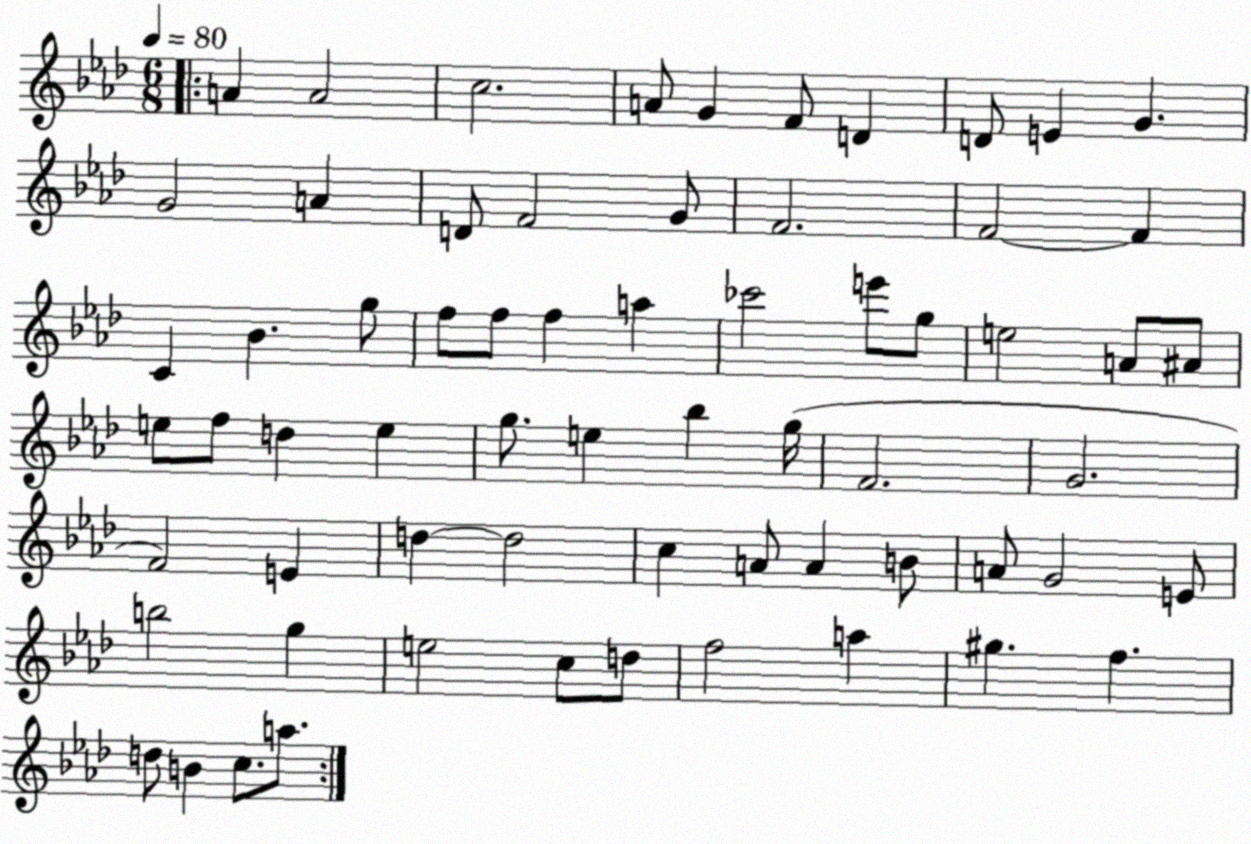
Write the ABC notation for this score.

X:1
T:
M:6/8
L:1/8
Q:1/4=80
K:Ab
|: =A2 =A4 | c6 | =A G2 F =D2 | =D =E2 G3 |
G4 =A2 | =D F4 G | F6 | F4- F2 |
C2 B3 g | f f f2 =a2 | _c'4 =e' g | =e4 =A ^A |
=e f =d2 =e2 | g3/2 =e2 b2 (g/2 | F6 | G6 |
F4) =E2 | =d2- =d4 | c2 =A =A2 =B | =A G4 =E |
=b4 g2 | =e4 c =d | f4 =a2 | ^g3 f3 |
=d =B2 c3/2 =a3/2 :|